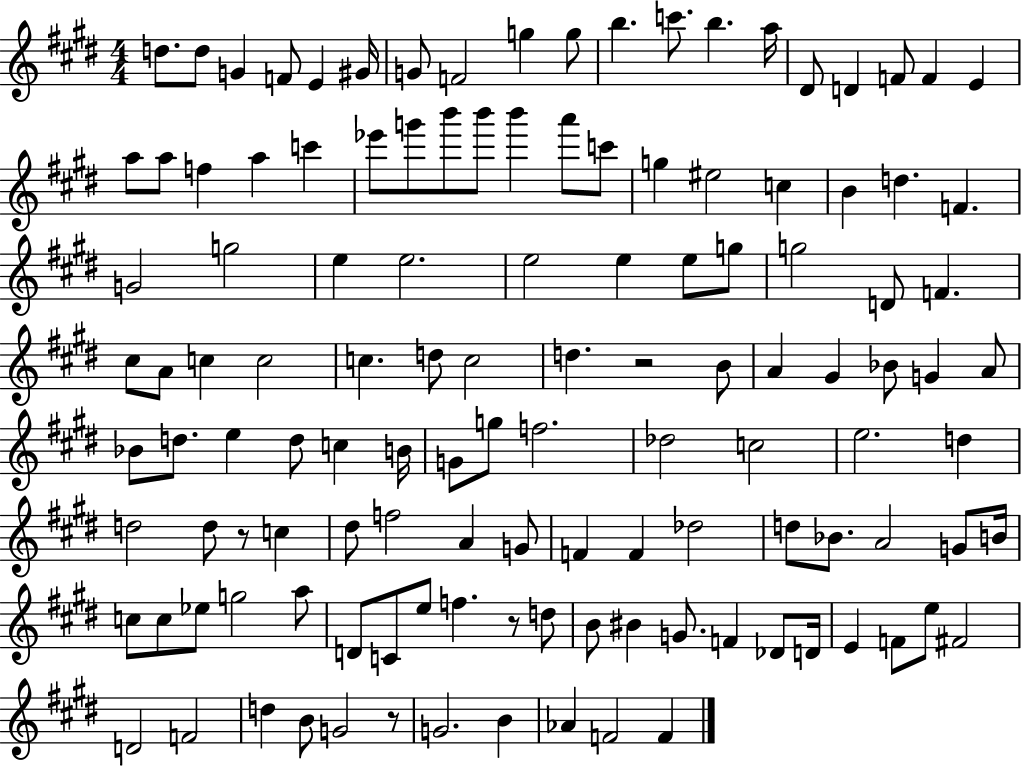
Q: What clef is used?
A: treble